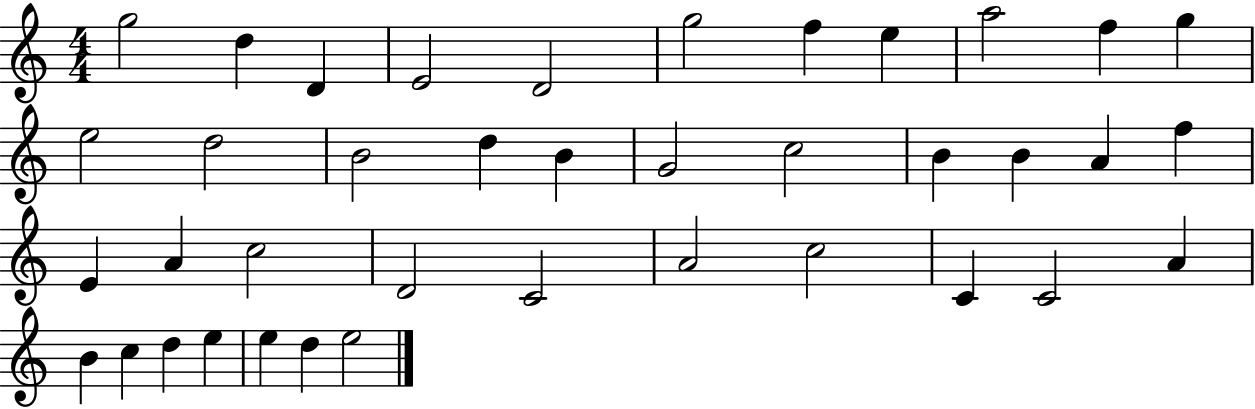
{
  \clef treble
  \numericTimeSignature
  \time 4/4
  \key c \major
  g''2 d''4 d'4 | e'2 d'2 | g''2 f''4 e''4 | a''2 f''4 g''4 | \break e''2 d''2 | b'2 d''4 b'4 | g'2 c''2 | b'4 b'4 a'4 f''4 | \break e'4 a'4 c''2 | d'2 c'2 | a'2 c''2 | c'4 c'2 a'4 | \break b'4 c''4 d''4 e''4 | e''4 d''4 e''2 | \bar "|."
}